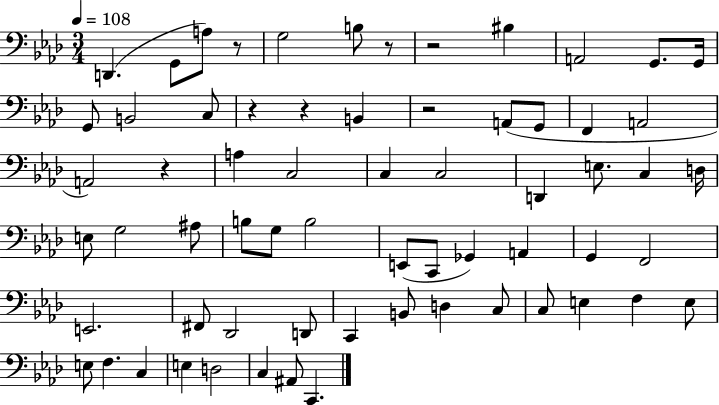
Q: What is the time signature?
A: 3/4